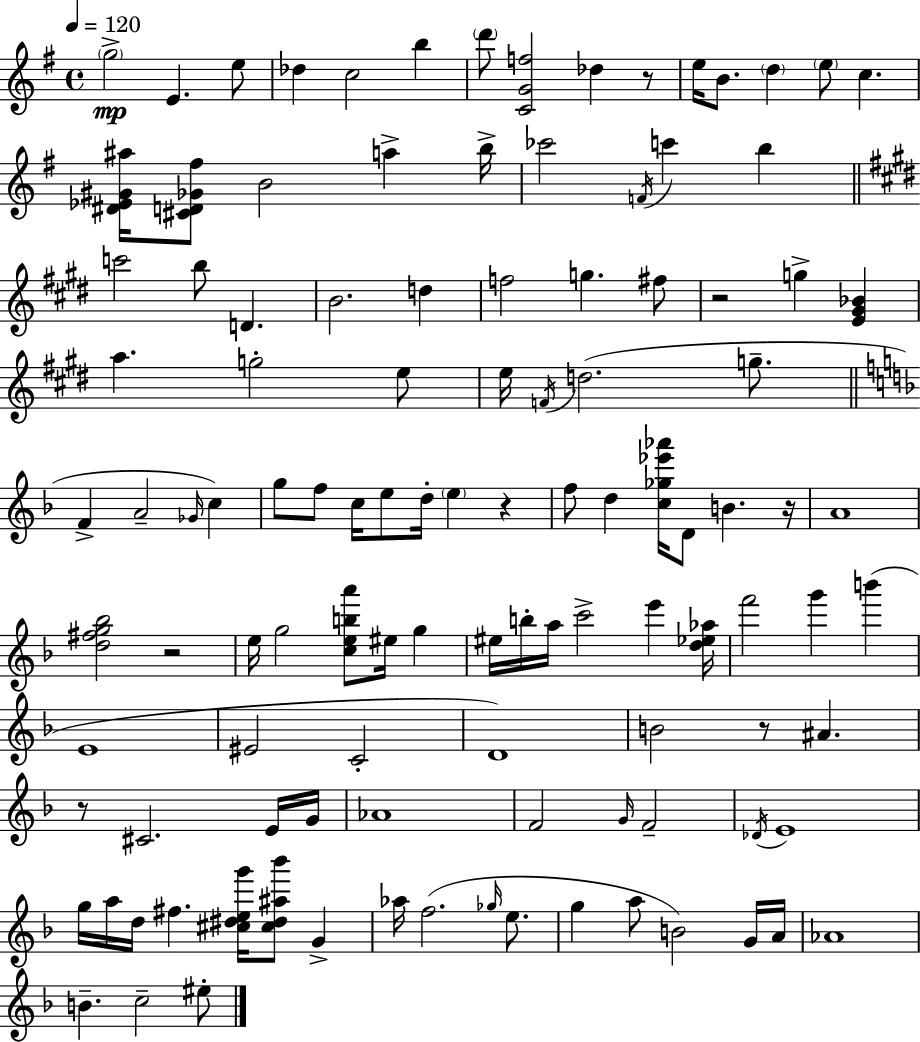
X:1
T:
M:C
L:1/8
Q:1/4=120
K:G
!mp!!accent!g4 E3 e | _d2 c4 b2 | d' [CG=f]4 _d2 z | e/2 B3/2 d2 e c3 |
[^D_E^G^a]/2 [^C=D_Gf] B4 !accent!=a2 !accent!b/2 | _c'4 {/=F/2} =c'2 b2 ||
K:E
=c'4 b =D3 | B6 =d2 | =f4 =g3 ^f | z4 !accent!=g2 [E^G_B]2 |
a3 .=g4 e | e/2 {/=F/2} (=d6 !tenuto!=g3/2 ||
K:F
!accent!F2 !tenuto!A4 {_G/2} c2) | g f c/2 e .d/2 e2 z2 | f d2 [c_g_e'_a']/2 D =B3 z/2 | A8 |
[d^fgb]4 z4 | e/2 g4 [ce=ba'] ^e/2 g2 | ^e/2 .=b/2 a/2 !accent!c'4 =e'2 [d_e_a]/2 | f'4 g'2 (=b'2 |
E8 | ^E4 .C4 | D8) | =B4 z ^A3 |
z ^C6 E/2 G/2 | _A8 | F4 {G/2} !tenuto!F4 | {/_D/2} E8 |
g/2 a/2 d/2 ^f3 [^c^deg']/2 [^c^d^ab'] !accent!G2 | _a/2 (f6 {_g/2} e3/2 | g2 a =B4) G/2 A/2 | _A8 |
!tenuto!=B3 !tenuto!c4 .^e |]